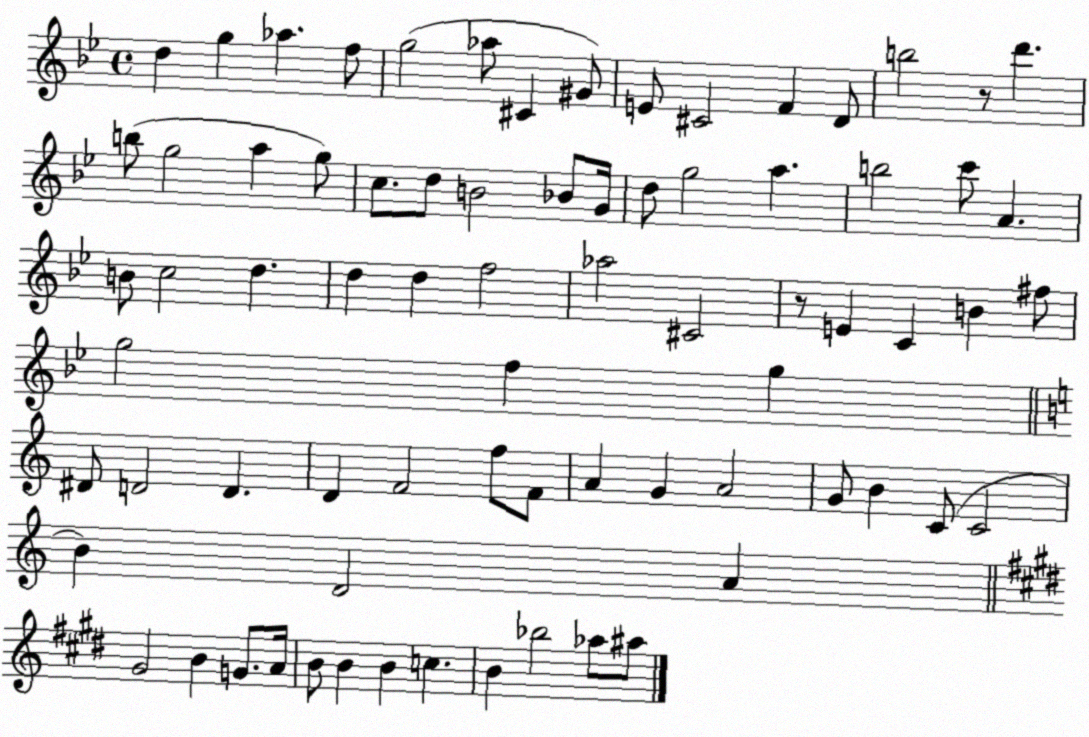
X:1
T:
M:C
L:1/8
K:Bb
d2 g2 _a3 f | (g4 _a ^C2 ^G) | =E ^C4 F2 D | =b4 z d'3 |
(=b g4 a2 g) | c3/2 d =B4 _B G/2 | d g4 a3 | =b4 c' A3 |
=B c4 d3 | d2 d2 f4 | _a4 ^C4 | z =E2 C2 =B2 ^f |
g4 f2 g2 ||
K:C
^D =D4 =D3 | D2 F4 f F | A2 G2 A4 | G B2 (C C4 |
B2) D4 A2 ||
K:E
G4 B2 =G3/2 A/2 | B B2 B2 =c3 | B2 _b4 _a ^a |]